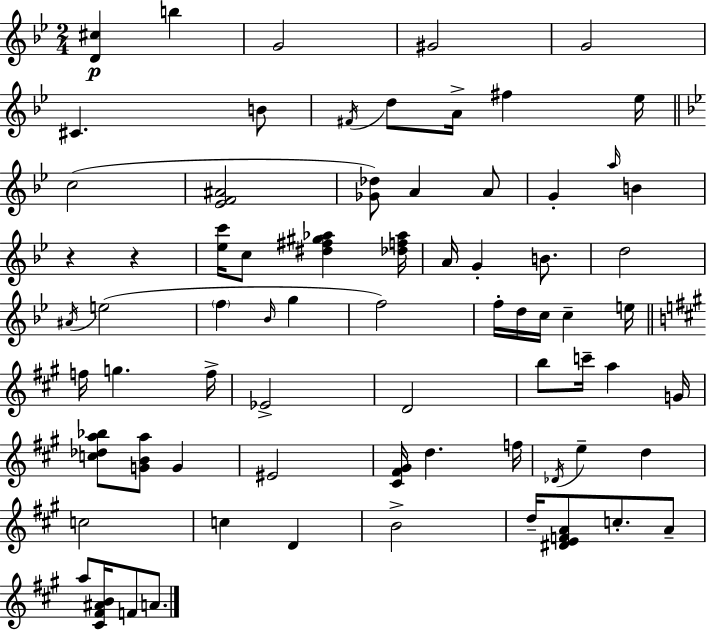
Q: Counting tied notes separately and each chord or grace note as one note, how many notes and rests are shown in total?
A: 72